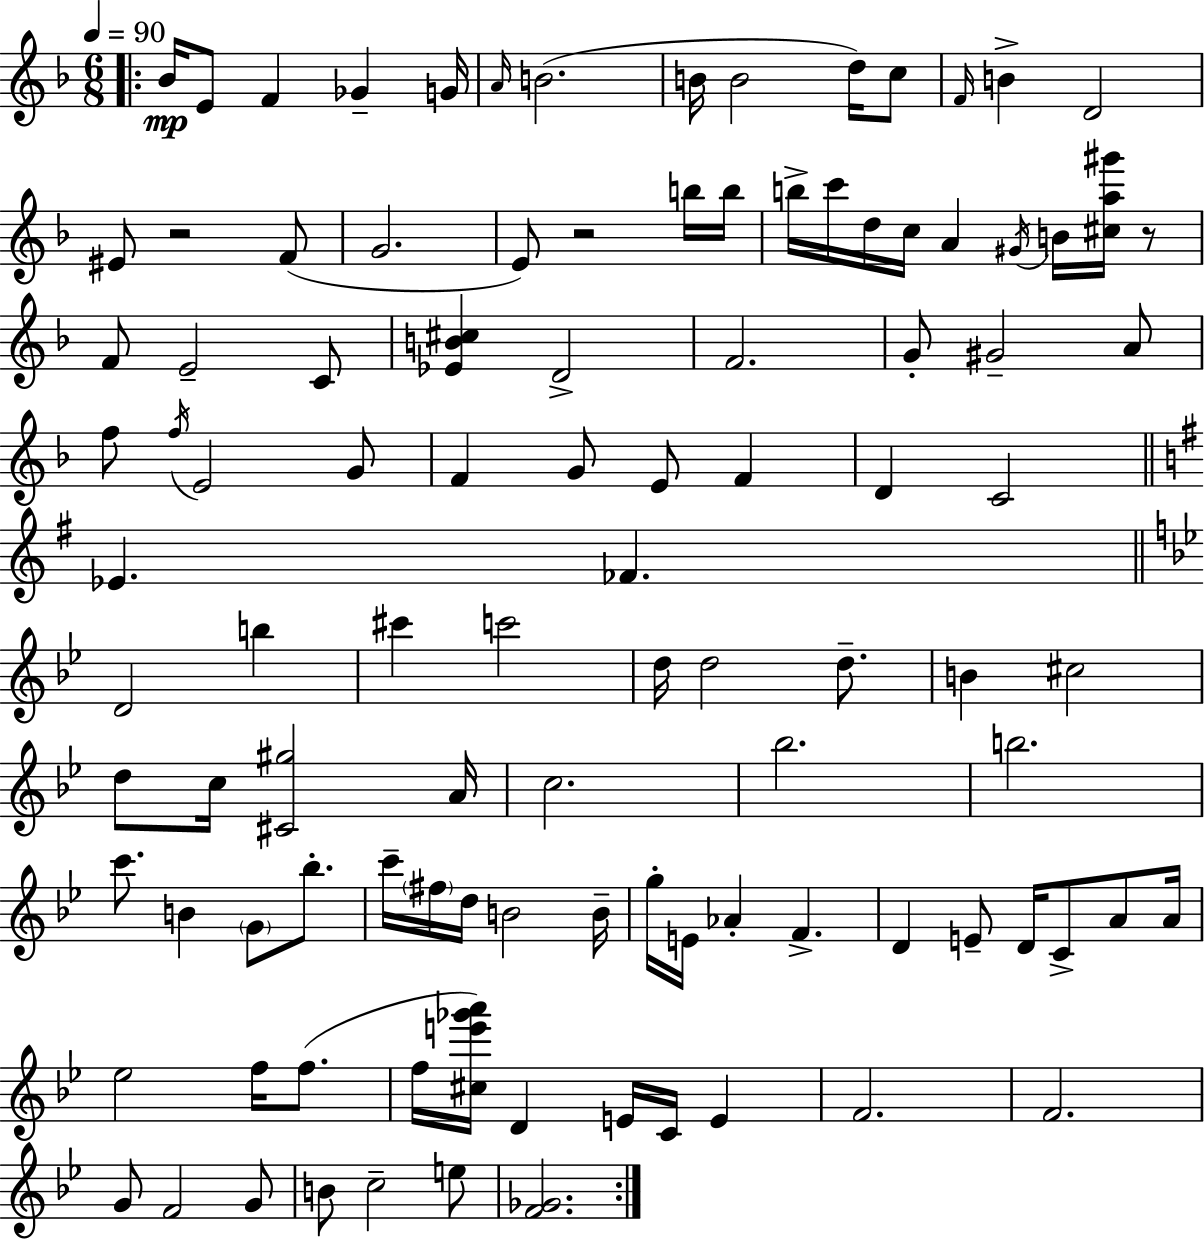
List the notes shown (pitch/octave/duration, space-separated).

Bb4/s E4/e F4/q Gb4/q G4/s {A4/s} B4/h. B4/s B4/h D5/s C5/e {F4/s} B4/q D4/h E#4/e R/h F4/e G4/h. E4/e R/h B5/s B5/s B5/s C6/s D5/s C5/s A4/q {G#4/s} B4/s [C#5,A5,G#6]/s R/e F4/e E4/h C4/e [Eb4,B4,C#5]/q D4/h F4/h. G4/e G#4/h A4/e F5/e {F5/s} E4/h G4/e F4/q G4/e E4/e F4/q D4/q C4/h Eb4/q. Fb4/q. D4/h B5/q C#6/q C6/h D5/s D5/h D5/e. B4/q C#5/h D5/e C5/s [C#4,G#5]/h A4/s C5/h. Bb5/h. B5/h. C6/e. B4/q G4/e Bb5/e. C6/s F#5/s D5/s B4/h B4/s G5/s E4/s Ab4/q F4/q. D4/q E4/e D4/s C4/e A4/e A4/s Eb5/h F5/s F5/e. F5/s [C#5,E6,Gb6,A6]/s D4/q E4/s C4/s E4/q F4/h. F4/h. G4/e F4/h G4/e B4/e C5/h E5/e [F4,Gb4]/h.